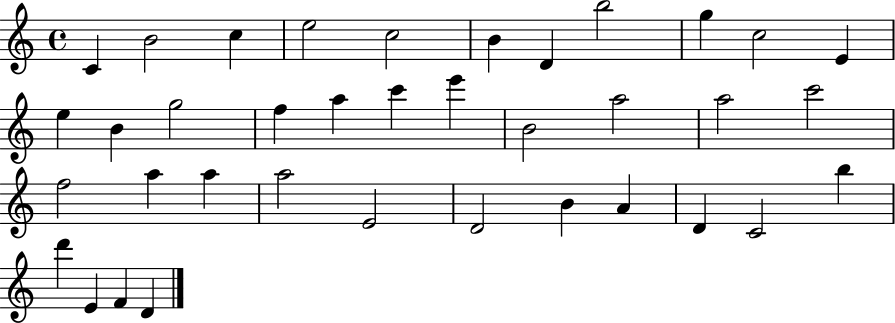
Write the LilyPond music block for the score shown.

{
  \clef treble
  \time 4/4
  \defaultTimeSignature
  \key c \major
  c'4 b'2 c''4 | e''2 c''2 | b'4 d'4 b''2 | g''4 c''2 e'4 | \break e''4 b'4 g''2 | f''4 a''4 c'''4 e'''4 | b'2 a''2 | a''2 c'''2 | \break f''2 a''4 a''4 | a''2 e'2 | d'2 b'4 a'4 | d'4 c'2 b''4 | \break d'''4 e'4 f'4 d'4 | \bar "|."
}